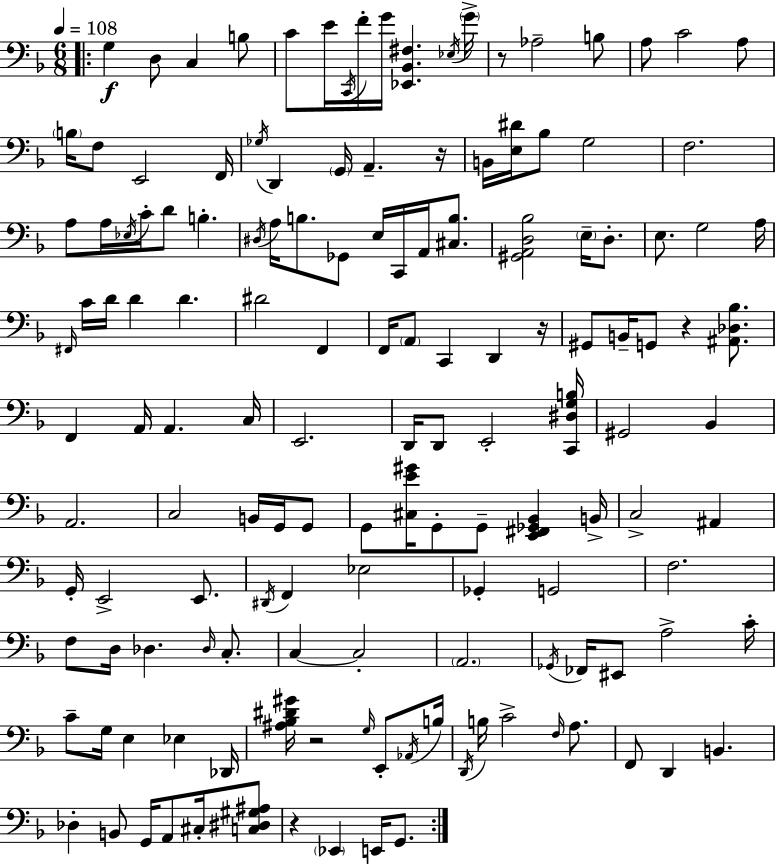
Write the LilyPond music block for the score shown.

{
  \clef bass
  \numericTimeSignature
  \time 6/8
  \key d \minor
  \tempo 4 = 108
  \repeat volta 2 { \bar ".|:" g4\f d8 c4 b8 | c'8 e'16 \acciaccatura { c,16 } f'16-. g'16 <ees, bes, fis>4. \acciaccatura { ees16 } \parenthesize g'16-> | r8 aes2-- b8 | a8 c'2 a8 | \break \parenthesize b16 f8 e,2 f,16 | \acciaccatura { ges16 } d,4 \parenthesize g,16 a,4.-- r16 | b,16 <e dis'>16 bes8 g2 | f2. | \break a8 a16 \acciaccatura { ees16 } c'16-. d'8 b4.-. | \acciaccatura { dis16 } a16 b8. ges,8 e16 c,16 a,16 <cis b>8. | <gis, a, d bes>2 \parenthesize e16-- d8.-. | e8. g2 a16 | \break \grace { fis,16 } c'16 d'16 d'4 d'4. | dis'2 f,4 | f,16 \parenthesize a,8 c,4 d,4 r16 | gis,8 b,16-- g,8 r4 <ais, des bes>8. | \break f,4 a,16 a,4. c16 | e,2. | d,16 d,8 e,2-. <c, dis g b>16 | gis,2 bes,4 | \break a,2. | c2 b,16 g,16 g,8 | g,8 <cis e' gis'>16 g,8-. g,8-- <e, fis, ges, bes,>4 b,16-> | c2-> ais,4 | \break g,16-. e,2-> e,8. | \acciaccatura { dis,16 } f,4 ees2 | ges,4-. g,2 | f2. | \break f8 d16 des4. \grace { des16 } c8.-. | c4~ c2-. | \parenthesize a,2. | \acciaccatura { ges,16 } fes,16 eis,8 a2-> c'16-. | \break c'8-- g16 e4 ees4 des,16 | <ais bes dis' gis'>16 r2 \grace { g16 } e,8-. \acciaccatura { aes,16 } b16 | \acciaccatura { d,16 } b16 c'2-> \grace { f16 } a8. | f,8 d,4 b,4. | \break des4-. b,8 g,16 a,8 cis16-. <c dis gis ais>8 | r4 \parenthesize ees,4 e,16 g,8. | }
}